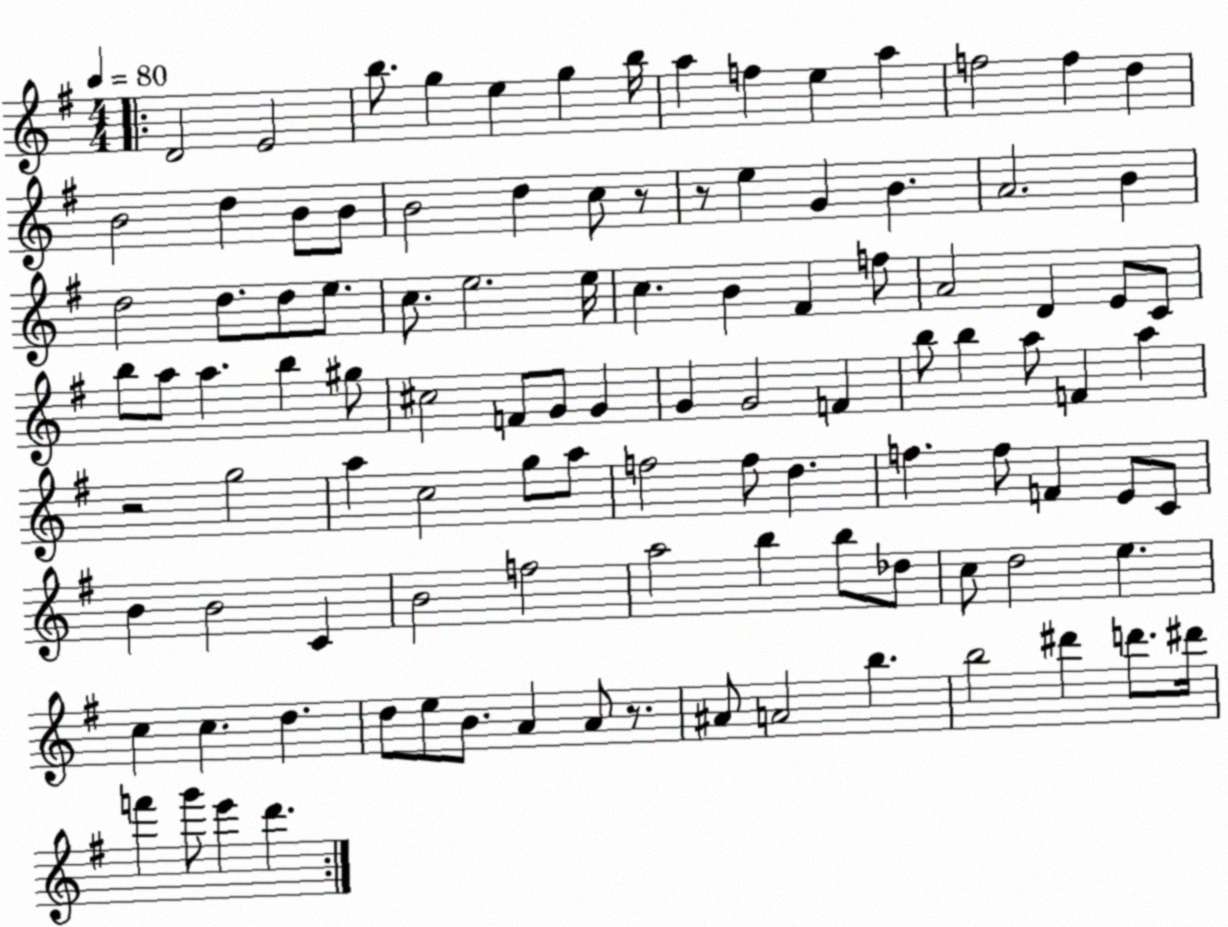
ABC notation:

X:1
T:
M:4/4
L:1/8
Q:1/4=80
K:G
|: D4 E4 | b3/2 g2 e2 g2 b/2 | a2 =f2 e2 a2 | =f4 =f2 d2 |
B4 d2 B B | B4 d2 c z | z e2 G2 B3 | A6 B2 |
d4 d3/2 d e3/2 | c3/2 e6 e/2 | c3 B2 F2 =f | A4 D2 E C |
b a a3 b2 ^g | ^c4 =F G G2 | G2 G4 =F2 | b b2 a =F2 a2 |
z4 g4 | a2 c4 g a | =f4 =f d3 | =f3 =f =F2 E C |
B2 B4 C2 | B4 =f4 | a4 b2 b _d | c d4 e3 |
c2 c3 d3 | d e B3/2 A2 A z3/2 | ^A =A4 b3 | b4 ^d'2 =d'3/2 ^d'/2 |
=f'2 g' e'2 d'3 :|